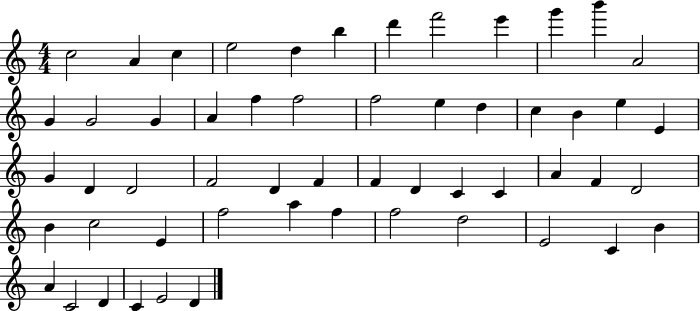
{
  \clef treble
  \numericTimeSignature
  \time 4/4
  \key c \major
  c''2 a'4 c''4 | e''2 d''4 b''4 | d'''4 f'''2 e'''4 | g'''4 b'''4 a'2 | \break g'4 g'2 g'4 | a'4 f''4 f''2 | f''2 e''4 d''4 | c''4 b'4 e''4 e'4 | \break g'4 d'4 d'2 | f'2 d'4 f'4 | f'4 d'4 c'4 c'4 | a'4 f'4 d'2 | \break b'4 c''2 e'4 | f''2 a''4 f''4 | f''2 d''2 | e'2 c'4 b'4 | \break a'4 c'2 d'4 | c'4 e'2 d'4 | \bar "|."
}